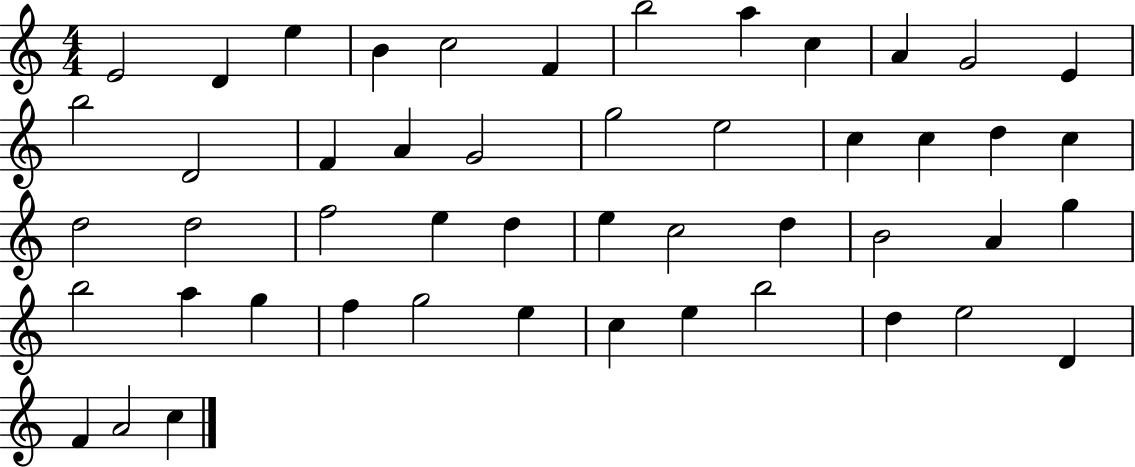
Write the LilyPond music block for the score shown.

{
  \clef treble
  \numericTimeSignature
  \time 4/4
  \key c \major
  e'2 d'4 e''4 | b'4 c''2 f'4 | b''2 a''4 c''4 | a'4 g'2 e'4 | \break b''2 d'2 | f'4 a'4 g'2 | g''2 e''2 | c''4 c''4 d''4 c''4 | \break d''2 d''2 | f''2 e''4 d''4 | e''4 c''2 d''4 | b'2 a'4 g''4 | \break b''2 a''4 g''4 | f''4 g''2 e''4 | c''4 e''4 b''2 | d''4 e''2 d'4 | \break f'4 a'2 c''4 | \bar "|."
}